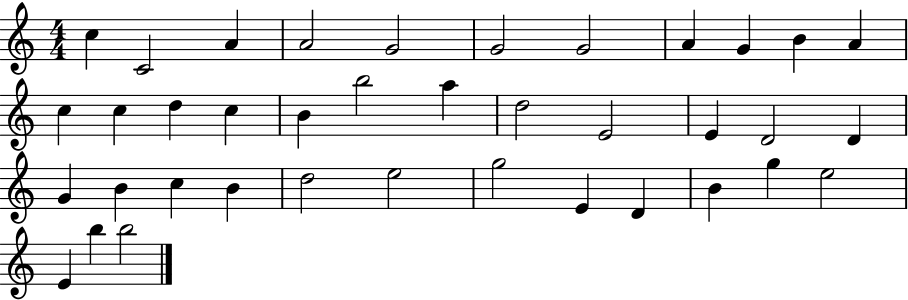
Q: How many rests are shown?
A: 0